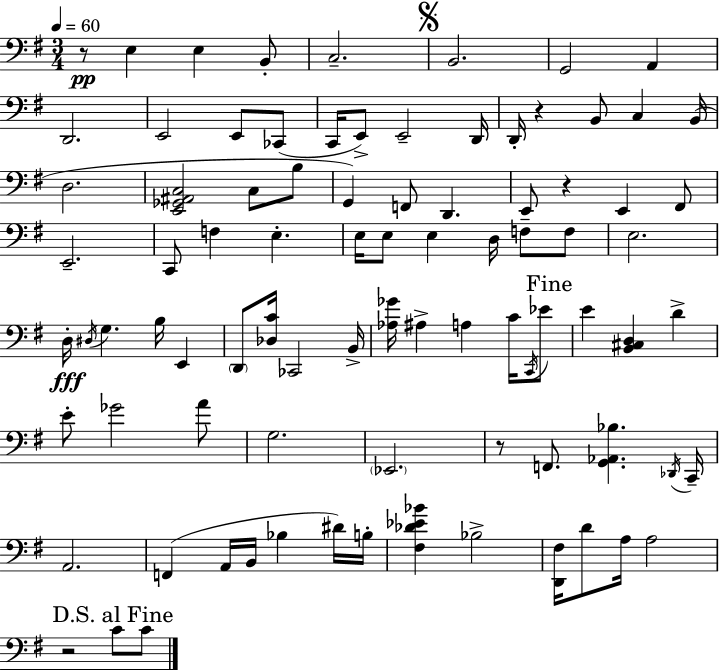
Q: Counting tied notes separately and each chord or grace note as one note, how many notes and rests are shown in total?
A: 87